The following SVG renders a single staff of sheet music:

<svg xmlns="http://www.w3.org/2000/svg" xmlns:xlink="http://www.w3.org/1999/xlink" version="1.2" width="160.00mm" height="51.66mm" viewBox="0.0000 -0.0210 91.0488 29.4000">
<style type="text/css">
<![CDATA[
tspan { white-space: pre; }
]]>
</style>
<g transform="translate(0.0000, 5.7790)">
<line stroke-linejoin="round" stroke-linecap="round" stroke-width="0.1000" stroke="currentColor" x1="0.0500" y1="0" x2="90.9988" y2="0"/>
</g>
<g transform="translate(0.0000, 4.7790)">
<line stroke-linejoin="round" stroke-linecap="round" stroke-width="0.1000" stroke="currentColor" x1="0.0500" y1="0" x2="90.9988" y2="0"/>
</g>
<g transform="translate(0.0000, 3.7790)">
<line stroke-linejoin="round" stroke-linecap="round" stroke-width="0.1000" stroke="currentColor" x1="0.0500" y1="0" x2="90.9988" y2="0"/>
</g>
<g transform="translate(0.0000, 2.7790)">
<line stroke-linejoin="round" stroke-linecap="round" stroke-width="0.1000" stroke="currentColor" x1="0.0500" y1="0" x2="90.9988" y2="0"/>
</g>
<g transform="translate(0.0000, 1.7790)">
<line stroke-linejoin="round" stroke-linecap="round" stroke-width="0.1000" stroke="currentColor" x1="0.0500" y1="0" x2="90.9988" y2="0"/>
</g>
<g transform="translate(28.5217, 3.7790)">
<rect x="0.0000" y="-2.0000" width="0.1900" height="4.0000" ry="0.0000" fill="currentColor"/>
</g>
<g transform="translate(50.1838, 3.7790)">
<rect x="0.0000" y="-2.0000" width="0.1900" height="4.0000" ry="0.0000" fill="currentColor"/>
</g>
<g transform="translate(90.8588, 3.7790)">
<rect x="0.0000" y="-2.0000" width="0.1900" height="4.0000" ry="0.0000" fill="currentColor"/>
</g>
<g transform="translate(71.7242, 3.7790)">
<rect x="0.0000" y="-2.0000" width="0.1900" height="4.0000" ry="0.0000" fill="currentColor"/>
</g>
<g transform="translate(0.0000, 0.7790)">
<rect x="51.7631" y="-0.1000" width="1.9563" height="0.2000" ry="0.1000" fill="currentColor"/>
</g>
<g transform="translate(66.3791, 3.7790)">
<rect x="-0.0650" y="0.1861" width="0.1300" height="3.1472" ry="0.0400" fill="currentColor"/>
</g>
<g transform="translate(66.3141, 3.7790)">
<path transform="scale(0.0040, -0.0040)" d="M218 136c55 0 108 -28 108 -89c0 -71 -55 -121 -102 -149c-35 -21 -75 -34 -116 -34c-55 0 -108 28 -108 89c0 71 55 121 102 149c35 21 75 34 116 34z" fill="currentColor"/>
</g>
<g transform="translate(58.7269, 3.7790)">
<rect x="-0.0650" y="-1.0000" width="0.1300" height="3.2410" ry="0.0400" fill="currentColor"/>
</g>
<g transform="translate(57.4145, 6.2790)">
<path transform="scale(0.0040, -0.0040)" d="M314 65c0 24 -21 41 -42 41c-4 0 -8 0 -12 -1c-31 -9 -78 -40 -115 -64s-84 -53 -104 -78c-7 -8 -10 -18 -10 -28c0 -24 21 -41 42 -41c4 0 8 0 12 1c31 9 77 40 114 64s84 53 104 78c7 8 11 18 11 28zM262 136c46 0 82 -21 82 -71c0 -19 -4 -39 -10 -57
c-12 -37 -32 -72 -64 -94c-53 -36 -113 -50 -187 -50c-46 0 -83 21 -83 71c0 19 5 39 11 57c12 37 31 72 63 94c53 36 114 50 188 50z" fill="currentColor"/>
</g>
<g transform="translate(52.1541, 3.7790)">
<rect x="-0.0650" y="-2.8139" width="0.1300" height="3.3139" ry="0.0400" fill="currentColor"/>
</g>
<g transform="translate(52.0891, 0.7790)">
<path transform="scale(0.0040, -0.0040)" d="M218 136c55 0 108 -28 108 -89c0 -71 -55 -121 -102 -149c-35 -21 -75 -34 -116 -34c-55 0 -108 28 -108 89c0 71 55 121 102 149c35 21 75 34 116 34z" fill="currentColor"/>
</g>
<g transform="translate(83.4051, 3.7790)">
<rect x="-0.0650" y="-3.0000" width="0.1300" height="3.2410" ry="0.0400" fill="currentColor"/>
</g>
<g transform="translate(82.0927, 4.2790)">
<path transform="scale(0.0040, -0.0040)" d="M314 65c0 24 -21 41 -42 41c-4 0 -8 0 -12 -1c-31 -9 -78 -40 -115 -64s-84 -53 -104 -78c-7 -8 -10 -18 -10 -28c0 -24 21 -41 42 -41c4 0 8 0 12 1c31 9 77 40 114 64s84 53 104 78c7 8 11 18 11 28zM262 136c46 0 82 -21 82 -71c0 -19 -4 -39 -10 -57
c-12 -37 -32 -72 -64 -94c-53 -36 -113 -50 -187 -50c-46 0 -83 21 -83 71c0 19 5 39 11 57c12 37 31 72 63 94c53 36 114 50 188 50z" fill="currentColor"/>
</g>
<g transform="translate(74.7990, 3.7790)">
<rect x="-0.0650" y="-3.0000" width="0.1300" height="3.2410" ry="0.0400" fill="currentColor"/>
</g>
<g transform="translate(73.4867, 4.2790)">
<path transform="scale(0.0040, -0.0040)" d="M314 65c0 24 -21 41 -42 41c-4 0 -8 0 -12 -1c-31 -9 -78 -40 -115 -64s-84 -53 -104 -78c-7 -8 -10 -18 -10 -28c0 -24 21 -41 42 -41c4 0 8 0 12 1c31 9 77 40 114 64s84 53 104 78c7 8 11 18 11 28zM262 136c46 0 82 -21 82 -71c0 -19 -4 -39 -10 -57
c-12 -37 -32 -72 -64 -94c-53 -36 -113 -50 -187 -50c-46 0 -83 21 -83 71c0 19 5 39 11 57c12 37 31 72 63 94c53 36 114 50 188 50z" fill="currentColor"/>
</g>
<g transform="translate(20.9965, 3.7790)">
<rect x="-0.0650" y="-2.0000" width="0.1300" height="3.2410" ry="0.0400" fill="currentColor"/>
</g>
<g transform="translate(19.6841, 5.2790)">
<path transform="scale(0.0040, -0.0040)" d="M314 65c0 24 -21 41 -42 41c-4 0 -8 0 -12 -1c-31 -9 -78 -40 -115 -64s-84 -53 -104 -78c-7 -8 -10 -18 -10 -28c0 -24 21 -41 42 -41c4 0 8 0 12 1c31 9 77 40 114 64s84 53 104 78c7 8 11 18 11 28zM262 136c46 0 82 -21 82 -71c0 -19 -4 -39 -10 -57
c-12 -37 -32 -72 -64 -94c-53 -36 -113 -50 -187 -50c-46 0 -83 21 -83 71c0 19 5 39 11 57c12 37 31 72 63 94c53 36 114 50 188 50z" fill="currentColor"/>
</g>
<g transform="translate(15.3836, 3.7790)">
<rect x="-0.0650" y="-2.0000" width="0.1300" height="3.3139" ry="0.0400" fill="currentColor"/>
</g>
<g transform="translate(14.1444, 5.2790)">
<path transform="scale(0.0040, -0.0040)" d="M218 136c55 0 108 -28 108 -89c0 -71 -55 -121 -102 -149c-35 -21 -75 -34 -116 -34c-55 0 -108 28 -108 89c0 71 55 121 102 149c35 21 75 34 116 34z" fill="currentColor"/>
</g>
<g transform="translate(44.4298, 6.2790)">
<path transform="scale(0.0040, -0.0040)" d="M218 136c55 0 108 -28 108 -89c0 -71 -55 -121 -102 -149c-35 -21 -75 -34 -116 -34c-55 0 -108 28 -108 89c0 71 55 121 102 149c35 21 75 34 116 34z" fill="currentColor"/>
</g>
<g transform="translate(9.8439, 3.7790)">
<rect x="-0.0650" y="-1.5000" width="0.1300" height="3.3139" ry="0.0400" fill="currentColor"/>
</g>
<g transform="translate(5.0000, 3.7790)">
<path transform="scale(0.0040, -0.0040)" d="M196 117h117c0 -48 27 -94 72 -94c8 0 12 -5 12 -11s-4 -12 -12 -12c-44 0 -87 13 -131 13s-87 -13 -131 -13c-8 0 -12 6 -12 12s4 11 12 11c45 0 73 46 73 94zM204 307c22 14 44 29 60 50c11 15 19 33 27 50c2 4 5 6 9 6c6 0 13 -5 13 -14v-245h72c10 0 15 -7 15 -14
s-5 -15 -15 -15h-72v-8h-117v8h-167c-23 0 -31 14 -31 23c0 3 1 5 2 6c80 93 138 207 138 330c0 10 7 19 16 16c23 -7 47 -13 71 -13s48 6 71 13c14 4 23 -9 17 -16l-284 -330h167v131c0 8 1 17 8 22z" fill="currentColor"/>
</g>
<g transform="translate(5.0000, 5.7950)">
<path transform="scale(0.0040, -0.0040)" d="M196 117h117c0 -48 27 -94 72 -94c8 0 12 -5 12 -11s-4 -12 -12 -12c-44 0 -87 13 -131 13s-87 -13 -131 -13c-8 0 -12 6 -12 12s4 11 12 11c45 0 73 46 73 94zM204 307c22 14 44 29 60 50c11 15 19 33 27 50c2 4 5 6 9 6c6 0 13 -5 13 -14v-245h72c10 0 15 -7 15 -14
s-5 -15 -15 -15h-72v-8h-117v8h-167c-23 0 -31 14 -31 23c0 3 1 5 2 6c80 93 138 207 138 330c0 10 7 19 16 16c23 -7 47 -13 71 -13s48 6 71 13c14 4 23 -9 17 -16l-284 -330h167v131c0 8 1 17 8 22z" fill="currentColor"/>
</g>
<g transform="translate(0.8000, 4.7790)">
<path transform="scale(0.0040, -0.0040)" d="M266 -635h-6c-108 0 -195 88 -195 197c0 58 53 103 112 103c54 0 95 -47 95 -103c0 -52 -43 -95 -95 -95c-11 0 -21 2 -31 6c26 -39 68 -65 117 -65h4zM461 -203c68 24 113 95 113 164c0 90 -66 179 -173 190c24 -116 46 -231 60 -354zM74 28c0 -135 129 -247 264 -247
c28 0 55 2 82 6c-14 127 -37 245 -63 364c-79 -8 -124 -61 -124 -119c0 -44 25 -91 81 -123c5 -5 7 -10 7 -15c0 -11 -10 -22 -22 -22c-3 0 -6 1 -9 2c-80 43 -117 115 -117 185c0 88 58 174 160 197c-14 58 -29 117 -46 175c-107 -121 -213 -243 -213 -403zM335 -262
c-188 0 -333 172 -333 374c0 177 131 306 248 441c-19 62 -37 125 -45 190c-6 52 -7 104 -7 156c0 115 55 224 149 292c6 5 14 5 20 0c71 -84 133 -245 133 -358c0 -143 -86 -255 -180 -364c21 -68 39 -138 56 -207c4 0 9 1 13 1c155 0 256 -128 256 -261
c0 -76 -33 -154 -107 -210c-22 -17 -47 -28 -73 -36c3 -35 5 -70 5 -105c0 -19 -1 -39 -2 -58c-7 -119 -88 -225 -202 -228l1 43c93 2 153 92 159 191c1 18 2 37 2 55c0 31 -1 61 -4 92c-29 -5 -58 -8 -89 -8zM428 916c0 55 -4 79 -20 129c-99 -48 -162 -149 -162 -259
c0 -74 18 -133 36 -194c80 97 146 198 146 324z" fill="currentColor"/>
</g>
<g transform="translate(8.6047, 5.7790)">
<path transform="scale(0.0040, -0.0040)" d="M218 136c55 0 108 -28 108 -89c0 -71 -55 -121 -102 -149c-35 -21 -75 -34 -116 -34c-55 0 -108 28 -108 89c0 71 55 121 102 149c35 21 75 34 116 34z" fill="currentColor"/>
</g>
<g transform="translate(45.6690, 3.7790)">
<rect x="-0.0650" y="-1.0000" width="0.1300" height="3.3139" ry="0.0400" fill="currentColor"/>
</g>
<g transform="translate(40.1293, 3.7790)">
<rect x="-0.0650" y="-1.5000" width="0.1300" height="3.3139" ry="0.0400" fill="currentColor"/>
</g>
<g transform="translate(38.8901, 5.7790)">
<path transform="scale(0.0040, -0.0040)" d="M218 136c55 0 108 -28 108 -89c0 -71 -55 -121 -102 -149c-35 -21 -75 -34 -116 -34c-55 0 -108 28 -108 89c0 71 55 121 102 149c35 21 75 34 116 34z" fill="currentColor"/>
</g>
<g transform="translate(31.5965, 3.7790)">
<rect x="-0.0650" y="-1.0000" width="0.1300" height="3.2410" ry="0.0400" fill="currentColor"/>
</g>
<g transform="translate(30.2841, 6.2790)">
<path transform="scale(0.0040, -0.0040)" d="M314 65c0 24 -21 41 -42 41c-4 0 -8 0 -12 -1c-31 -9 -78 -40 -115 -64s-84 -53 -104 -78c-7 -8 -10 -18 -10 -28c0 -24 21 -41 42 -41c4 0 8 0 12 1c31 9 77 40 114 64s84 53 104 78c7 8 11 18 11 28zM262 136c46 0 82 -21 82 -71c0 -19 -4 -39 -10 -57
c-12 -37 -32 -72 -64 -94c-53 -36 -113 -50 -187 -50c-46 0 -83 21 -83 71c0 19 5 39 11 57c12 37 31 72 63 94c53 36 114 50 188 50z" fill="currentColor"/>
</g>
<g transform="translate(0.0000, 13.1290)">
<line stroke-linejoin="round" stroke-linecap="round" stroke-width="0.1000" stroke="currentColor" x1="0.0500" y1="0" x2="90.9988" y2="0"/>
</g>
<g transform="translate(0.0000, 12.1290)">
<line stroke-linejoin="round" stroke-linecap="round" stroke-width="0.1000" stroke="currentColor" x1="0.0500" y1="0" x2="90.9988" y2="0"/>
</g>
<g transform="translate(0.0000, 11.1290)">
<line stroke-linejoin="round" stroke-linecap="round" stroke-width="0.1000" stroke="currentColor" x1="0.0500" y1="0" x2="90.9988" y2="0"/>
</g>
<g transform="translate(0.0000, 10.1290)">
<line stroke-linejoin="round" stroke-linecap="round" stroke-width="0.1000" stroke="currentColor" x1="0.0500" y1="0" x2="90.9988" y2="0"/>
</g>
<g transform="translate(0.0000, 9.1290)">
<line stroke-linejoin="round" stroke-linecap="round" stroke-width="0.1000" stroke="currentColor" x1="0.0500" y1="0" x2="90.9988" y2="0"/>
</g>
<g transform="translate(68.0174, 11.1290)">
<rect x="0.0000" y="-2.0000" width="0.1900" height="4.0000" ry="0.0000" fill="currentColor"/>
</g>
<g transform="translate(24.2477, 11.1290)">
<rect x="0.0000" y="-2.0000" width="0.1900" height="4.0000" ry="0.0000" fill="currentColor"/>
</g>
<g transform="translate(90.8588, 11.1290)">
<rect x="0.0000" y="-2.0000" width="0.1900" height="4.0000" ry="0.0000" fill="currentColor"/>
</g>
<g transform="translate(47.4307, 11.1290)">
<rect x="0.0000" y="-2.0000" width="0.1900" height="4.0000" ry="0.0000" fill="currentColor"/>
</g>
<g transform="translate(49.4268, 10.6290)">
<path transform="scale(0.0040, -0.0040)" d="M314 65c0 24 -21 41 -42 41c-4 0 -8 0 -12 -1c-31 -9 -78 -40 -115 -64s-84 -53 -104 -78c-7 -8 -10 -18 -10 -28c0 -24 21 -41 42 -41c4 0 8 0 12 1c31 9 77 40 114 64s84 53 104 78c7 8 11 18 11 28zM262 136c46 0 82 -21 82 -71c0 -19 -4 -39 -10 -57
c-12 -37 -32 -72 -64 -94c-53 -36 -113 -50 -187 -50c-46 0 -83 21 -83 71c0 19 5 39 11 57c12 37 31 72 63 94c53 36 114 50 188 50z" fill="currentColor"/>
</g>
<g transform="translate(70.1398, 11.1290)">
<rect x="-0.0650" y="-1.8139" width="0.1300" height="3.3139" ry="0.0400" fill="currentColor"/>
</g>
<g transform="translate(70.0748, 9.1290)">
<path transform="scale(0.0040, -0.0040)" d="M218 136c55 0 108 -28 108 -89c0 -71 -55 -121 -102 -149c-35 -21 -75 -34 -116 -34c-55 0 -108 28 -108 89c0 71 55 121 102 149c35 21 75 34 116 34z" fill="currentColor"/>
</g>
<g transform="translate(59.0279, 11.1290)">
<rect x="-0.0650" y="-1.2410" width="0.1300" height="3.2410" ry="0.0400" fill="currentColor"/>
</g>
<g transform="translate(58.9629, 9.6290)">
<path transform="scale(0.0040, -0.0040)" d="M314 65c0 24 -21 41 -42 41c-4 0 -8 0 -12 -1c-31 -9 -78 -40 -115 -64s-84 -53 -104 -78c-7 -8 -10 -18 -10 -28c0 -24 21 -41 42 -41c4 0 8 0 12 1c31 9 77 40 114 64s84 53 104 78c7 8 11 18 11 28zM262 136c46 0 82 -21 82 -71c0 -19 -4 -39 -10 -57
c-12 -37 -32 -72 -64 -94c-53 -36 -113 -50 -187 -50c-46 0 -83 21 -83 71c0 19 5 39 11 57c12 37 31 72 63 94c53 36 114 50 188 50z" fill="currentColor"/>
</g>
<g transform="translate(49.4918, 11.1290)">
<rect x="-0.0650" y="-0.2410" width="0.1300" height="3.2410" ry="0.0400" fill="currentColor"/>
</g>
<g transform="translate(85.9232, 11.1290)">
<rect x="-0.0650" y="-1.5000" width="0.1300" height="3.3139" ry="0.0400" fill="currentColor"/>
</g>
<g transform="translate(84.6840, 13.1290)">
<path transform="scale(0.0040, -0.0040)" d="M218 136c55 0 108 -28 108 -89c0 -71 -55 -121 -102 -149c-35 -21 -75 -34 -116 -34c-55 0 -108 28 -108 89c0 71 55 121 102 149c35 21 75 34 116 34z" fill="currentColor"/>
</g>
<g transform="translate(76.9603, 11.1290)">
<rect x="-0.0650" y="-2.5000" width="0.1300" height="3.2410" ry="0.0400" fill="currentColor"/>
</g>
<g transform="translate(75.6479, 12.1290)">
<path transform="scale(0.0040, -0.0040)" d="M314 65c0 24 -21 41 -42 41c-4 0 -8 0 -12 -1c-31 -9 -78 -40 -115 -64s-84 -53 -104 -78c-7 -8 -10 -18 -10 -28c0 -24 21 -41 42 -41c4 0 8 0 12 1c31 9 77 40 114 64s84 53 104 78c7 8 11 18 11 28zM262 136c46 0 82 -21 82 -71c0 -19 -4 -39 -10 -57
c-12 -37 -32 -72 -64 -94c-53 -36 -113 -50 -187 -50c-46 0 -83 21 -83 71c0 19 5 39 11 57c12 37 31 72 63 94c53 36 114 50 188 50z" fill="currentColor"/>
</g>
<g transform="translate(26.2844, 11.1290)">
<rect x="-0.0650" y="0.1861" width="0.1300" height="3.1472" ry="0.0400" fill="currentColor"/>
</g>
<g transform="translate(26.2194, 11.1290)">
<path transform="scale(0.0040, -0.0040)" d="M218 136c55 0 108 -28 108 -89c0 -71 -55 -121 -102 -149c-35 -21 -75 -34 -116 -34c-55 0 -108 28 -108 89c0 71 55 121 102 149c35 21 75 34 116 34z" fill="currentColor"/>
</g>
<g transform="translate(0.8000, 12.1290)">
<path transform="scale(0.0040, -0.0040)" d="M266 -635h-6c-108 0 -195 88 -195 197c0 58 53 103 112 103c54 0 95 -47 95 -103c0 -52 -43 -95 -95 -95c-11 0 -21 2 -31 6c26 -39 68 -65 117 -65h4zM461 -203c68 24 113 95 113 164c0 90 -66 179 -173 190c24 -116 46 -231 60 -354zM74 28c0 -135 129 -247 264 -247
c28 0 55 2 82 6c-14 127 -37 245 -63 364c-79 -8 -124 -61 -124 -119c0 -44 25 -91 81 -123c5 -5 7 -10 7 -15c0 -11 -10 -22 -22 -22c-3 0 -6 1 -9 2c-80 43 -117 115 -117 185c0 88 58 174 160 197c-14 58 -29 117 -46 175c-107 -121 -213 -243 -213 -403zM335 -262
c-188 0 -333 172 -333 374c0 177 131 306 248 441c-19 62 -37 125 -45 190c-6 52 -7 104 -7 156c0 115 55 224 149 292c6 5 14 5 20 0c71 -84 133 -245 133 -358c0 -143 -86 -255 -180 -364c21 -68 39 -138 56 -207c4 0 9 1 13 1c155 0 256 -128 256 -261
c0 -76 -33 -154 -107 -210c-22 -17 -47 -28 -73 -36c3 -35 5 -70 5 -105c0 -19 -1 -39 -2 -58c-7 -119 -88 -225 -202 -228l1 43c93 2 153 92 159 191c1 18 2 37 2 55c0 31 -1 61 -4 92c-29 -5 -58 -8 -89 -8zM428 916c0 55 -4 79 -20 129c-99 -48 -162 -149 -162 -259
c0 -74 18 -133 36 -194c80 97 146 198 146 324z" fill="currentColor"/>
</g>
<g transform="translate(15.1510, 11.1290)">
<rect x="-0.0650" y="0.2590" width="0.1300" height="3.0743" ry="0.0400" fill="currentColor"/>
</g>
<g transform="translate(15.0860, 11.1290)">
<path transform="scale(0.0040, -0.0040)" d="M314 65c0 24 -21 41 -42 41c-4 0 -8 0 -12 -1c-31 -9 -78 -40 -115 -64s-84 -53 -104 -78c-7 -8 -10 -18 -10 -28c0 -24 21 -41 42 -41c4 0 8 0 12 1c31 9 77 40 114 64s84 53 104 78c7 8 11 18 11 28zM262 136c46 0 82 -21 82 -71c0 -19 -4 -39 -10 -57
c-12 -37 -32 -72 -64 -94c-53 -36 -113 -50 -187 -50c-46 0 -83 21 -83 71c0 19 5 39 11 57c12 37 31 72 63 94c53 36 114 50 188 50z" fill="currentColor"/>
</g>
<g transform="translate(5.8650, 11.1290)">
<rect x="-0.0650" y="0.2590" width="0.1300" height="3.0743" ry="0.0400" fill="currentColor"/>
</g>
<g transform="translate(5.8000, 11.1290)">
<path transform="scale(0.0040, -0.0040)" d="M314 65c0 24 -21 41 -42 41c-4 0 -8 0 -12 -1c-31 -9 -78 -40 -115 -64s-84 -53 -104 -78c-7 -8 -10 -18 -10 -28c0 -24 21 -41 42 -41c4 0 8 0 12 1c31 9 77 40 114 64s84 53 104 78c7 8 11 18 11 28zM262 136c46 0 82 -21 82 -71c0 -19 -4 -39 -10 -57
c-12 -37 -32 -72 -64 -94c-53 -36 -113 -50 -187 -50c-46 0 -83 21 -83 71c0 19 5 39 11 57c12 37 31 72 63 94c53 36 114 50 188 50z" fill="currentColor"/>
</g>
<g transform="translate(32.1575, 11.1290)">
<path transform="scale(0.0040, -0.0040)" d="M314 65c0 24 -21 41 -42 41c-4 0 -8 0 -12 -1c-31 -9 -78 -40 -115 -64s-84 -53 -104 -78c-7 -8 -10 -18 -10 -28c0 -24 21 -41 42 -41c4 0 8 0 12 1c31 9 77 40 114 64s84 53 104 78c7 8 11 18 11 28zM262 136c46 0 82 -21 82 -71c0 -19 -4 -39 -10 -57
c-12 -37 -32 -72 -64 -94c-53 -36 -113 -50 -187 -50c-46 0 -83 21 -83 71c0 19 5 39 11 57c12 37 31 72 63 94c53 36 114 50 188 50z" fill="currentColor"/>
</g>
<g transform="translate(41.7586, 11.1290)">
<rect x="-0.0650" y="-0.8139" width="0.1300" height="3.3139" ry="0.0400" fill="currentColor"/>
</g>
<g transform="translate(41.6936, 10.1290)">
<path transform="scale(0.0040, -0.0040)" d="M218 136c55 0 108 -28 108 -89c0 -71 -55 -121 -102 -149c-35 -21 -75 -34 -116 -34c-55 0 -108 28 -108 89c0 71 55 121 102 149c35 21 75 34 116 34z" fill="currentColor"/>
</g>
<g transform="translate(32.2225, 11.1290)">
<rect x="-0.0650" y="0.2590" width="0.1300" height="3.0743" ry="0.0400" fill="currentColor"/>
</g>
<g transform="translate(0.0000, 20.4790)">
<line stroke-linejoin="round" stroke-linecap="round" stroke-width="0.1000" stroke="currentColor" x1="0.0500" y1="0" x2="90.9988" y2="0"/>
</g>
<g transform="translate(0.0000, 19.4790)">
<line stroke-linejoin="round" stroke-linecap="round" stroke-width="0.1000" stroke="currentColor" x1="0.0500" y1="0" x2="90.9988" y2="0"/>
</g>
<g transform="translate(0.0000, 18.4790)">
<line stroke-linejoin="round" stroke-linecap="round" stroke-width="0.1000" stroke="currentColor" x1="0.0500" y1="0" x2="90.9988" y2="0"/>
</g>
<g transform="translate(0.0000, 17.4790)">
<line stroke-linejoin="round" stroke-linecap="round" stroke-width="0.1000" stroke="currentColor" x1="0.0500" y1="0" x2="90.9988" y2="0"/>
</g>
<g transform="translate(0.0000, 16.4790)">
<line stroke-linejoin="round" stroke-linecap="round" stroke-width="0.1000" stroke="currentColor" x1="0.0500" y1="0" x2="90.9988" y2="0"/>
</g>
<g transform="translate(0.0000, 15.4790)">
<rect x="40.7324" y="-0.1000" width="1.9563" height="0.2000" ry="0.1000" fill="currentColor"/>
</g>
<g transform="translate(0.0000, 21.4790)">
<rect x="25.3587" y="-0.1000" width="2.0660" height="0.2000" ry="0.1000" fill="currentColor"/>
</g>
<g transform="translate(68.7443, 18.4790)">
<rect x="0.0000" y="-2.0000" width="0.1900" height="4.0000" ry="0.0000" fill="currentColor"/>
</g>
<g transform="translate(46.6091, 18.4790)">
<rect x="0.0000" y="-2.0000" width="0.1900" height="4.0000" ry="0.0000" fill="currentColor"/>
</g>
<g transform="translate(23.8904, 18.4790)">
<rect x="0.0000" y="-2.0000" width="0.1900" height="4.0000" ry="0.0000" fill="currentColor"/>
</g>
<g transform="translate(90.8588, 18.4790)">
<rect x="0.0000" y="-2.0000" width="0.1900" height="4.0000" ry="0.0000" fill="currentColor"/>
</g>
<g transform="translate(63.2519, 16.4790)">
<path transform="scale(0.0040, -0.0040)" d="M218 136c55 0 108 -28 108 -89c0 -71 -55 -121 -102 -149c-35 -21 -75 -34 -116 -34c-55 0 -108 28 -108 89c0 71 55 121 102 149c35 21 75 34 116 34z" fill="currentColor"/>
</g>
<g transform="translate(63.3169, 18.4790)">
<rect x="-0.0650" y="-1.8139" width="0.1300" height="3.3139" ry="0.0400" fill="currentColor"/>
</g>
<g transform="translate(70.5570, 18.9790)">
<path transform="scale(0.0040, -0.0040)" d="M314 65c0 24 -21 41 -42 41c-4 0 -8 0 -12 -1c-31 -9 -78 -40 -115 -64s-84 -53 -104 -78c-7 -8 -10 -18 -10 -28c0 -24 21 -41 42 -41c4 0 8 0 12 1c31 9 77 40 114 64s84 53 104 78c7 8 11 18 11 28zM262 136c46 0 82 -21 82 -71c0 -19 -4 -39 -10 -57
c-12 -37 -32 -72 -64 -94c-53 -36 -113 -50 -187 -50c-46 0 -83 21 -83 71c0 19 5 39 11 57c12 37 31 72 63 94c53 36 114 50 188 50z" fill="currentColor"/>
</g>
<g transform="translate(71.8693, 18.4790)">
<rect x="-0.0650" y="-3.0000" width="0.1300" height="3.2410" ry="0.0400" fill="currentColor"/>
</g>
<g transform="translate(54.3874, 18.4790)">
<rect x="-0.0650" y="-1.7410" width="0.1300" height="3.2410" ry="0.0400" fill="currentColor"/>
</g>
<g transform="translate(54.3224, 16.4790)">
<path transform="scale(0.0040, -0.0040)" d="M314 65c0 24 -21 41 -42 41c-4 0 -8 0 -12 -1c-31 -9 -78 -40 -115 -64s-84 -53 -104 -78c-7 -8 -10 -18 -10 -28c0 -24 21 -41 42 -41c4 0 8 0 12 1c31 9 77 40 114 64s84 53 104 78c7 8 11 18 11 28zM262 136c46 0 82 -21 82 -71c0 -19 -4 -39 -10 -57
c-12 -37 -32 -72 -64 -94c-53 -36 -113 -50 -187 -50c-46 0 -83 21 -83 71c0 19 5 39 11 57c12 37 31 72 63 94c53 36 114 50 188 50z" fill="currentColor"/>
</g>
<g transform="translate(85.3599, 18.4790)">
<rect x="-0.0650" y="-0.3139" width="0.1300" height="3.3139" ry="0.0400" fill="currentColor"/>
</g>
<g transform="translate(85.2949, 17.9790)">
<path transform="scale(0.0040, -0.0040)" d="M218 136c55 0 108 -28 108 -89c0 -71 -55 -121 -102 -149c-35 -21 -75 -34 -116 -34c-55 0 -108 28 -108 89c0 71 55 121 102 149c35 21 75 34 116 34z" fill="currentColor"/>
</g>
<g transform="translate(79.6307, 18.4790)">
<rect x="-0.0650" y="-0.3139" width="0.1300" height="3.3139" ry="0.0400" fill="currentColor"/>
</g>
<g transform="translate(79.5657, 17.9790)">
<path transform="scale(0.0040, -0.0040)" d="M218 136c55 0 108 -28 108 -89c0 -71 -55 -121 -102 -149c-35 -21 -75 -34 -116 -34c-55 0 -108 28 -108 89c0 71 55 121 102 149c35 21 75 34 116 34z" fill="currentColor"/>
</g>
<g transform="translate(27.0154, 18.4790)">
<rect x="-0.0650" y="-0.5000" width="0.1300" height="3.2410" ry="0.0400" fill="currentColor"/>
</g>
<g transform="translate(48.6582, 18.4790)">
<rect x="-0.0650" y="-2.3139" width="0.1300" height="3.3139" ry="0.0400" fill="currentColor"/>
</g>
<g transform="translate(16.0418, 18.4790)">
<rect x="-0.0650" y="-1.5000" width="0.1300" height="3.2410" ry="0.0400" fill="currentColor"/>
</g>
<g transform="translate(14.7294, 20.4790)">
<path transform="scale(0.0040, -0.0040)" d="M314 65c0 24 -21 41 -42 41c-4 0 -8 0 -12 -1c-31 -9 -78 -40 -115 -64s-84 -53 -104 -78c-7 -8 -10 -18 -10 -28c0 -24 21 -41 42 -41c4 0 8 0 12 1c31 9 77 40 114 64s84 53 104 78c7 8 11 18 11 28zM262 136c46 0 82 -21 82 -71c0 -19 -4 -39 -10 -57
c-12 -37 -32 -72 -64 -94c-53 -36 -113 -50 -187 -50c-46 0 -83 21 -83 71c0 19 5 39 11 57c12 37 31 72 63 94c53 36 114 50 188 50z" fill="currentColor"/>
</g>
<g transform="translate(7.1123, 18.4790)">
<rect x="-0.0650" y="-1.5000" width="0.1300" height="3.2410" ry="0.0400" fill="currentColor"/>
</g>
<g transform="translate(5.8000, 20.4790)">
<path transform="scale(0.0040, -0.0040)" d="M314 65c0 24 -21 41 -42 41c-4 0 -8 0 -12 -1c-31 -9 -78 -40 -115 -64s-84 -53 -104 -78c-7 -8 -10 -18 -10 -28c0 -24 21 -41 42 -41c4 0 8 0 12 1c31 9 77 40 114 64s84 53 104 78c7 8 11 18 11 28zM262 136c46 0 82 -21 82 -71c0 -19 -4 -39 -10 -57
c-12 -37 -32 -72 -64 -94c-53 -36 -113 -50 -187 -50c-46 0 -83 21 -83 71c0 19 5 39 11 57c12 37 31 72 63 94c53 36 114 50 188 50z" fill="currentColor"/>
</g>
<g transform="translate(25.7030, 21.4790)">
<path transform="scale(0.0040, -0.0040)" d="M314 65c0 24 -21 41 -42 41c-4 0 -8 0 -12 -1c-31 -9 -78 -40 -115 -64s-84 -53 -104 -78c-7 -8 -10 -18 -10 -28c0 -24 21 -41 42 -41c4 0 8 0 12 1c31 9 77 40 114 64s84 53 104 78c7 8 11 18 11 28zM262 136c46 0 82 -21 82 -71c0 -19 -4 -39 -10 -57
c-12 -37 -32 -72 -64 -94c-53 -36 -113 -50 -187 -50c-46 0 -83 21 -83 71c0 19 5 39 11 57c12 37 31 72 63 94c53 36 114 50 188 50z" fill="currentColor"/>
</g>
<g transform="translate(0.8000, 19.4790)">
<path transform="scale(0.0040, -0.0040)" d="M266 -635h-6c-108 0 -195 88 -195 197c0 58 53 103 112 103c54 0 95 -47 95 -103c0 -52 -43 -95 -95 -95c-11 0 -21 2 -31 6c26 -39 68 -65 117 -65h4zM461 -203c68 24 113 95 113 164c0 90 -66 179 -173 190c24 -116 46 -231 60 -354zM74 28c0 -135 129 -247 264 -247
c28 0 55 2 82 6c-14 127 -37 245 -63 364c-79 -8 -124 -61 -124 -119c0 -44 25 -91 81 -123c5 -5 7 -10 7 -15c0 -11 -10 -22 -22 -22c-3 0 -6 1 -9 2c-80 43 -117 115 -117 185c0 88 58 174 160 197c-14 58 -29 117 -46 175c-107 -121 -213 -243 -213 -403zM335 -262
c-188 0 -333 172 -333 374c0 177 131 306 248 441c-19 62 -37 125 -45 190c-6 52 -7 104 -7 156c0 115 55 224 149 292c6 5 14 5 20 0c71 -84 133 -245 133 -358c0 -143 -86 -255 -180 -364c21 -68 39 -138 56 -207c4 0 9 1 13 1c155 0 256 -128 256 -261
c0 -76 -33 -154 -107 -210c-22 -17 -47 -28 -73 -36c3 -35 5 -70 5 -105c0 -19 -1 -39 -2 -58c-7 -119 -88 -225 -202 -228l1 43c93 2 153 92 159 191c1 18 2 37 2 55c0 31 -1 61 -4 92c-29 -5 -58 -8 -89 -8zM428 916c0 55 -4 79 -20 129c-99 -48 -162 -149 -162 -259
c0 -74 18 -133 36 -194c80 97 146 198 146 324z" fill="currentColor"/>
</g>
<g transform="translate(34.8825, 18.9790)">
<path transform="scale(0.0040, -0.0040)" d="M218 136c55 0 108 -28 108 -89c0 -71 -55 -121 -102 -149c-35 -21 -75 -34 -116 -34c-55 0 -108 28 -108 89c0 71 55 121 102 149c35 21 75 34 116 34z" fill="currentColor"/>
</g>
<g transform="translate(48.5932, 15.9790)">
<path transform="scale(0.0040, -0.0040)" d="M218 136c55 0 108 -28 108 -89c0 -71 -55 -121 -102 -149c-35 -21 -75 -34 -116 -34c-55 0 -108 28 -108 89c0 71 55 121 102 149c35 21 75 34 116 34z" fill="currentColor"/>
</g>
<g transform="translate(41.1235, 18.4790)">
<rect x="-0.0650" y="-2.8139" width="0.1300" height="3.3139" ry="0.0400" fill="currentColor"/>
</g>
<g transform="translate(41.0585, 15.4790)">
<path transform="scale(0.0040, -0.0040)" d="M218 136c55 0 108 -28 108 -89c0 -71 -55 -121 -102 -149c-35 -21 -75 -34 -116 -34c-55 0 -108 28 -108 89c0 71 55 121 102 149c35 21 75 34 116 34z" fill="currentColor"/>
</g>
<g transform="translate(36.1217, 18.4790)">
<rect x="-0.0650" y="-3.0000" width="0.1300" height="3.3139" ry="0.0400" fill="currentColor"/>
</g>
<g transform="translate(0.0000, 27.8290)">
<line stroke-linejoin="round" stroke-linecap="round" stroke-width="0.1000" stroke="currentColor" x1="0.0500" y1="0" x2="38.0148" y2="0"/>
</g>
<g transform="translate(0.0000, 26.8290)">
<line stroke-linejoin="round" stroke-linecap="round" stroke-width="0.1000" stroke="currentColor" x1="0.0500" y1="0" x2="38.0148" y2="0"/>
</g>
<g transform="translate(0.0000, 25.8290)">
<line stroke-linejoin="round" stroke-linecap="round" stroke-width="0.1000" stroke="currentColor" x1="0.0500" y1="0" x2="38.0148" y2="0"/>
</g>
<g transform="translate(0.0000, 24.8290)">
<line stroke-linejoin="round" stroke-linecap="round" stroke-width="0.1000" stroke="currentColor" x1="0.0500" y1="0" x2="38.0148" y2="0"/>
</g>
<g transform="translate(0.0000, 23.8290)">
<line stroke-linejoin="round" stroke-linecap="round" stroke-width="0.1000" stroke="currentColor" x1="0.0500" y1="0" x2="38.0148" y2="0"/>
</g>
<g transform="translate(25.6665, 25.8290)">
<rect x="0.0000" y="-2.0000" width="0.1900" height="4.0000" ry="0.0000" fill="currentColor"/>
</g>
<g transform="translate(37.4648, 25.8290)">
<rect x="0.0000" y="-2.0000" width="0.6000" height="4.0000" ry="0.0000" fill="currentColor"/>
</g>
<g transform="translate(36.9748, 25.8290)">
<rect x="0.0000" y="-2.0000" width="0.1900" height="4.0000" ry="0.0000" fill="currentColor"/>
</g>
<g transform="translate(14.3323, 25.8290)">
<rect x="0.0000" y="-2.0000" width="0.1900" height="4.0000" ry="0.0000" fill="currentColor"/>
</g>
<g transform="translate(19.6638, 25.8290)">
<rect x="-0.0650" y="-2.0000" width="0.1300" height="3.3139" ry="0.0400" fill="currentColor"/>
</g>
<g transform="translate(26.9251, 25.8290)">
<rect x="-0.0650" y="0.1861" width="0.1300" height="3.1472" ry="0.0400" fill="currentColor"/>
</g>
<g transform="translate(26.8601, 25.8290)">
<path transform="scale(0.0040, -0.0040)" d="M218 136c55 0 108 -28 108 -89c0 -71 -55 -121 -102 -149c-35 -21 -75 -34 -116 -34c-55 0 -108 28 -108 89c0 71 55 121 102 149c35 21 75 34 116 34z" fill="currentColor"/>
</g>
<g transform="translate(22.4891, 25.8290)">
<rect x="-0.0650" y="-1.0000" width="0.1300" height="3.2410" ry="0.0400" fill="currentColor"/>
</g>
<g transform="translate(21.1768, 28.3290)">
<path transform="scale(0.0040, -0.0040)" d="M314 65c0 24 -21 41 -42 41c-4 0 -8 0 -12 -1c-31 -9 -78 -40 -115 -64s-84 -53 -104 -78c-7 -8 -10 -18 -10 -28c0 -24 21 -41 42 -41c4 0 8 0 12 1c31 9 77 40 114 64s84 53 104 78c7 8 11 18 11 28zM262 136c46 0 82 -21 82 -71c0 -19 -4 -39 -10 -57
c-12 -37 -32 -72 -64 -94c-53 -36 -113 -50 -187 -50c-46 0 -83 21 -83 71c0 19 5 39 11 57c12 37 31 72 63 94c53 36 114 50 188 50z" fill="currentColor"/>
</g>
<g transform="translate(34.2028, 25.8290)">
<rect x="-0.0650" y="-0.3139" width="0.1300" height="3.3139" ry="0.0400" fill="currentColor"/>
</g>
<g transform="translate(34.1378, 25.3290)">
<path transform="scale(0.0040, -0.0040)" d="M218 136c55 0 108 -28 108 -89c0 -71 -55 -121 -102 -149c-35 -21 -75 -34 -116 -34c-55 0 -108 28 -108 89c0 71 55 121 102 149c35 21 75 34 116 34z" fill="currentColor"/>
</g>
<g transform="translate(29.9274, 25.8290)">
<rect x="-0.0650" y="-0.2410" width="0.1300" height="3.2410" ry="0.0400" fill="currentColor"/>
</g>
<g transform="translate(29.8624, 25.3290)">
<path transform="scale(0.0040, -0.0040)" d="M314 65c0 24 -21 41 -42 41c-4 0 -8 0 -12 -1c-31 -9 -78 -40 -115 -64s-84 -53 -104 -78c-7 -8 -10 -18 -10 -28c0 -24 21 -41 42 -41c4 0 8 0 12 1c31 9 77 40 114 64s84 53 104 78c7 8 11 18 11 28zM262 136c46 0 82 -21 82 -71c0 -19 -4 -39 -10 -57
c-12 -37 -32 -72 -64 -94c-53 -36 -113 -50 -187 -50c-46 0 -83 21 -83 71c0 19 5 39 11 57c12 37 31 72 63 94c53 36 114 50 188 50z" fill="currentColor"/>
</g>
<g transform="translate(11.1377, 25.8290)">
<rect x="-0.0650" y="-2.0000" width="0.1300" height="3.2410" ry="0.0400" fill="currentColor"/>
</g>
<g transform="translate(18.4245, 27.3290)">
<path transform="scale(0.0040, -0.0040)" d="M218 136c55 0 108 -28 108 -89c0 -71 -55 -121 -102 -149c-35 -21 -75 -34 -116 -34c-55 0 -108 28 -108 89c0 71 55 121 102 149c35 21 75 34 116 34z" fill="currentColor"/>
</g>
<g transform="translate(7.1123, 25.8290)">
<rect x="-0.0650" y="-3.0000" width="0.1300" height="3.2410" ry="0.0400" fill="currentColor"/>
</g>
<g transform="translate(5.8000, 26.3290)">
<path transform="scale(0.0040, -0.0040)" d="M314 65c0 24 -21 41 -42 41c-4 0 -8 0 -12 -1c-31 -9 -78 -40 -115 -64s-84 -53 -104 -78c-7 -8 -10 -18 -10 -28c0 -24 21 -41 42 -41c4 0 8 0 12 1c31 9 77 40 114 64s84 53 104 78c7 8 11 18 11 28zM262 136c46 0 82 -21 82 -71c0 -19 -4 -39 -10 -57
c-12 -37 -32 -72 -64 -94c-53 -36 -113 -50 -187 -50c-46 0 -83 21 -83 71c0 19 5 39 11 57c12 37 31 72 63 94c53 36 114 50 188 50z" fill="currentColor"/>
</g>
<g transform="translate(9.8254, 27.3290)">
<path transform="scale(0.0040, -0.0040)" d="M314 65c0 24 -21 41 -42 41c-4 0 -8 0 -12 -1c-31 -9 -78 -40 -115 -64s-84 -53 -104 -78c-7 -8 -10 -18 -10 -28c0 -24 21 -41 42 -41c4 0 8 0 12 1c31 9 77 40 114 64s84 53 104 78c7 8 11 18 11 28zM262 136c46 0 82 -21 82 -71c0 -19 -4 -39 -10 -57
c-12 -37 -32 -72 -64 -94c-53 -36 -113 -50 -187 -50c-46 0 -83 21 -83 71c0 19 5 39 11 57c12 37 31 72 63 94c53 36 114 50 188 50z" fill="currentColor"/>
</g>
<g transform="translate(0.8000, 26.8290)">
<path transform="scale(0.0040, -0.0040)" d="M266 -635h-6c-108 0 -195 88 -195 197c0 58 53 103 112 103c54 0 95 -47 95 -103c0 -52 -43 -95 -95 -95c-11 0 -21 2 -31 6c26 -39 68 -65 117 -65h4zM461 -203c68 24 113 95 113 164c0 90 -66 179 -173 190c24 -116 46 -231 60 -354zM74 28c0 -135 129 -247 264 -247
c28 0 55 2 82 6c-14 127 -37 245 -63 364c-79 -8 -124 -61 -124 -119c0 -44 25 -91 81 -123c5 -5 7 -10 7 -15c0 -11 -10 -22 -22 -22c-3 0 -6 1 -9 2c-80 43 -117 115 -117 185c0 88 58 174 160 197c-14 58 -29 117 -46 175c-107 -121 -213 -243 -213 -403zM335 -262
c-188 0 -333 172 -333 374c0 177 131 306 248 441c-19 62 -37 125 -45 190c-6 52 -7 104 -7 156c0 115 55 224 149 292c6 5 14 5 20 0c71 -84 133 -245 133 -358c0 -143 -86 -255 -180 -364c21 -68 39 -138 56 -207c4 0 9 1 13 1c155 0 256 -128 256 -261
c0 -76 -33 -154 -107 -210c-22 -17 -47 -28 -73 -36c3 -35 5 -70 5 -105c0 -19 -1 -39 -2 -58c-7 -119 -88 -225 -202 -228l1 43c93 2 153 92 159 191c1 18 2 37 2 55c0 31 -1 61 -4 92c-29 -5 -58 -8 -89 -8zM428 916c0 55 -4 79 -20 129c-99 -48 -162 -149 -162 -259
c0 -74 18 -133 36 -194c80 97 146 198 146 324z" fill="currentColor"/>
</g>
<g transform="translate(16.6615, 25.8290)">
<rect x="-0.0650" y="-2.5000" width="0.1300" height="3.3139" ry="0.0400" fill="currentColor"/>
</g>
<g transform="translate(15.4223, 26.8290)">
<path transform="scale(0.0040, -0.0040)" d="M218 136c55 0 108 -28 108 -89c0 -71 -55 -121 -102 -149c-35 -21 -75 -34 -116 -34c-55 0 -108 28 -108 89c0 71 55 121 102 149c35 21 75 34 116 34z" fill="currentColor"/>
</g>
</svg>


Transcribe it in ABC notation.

X:1
T:
M:4/4
L:1/8
K:C
E2 F2 F4 | D4 E2 D2 | a2 D4 B2 | A4 A4 |
B4 B4 | B2 B4 d2 | c4 e4 | f2 G4 E2 |
E4 E4 | C4 A2 a2 | g2 f4 f2 | A4 c2 c2 |
A4 F4 | G2 F2 D4 | B2 c4 c2 |]